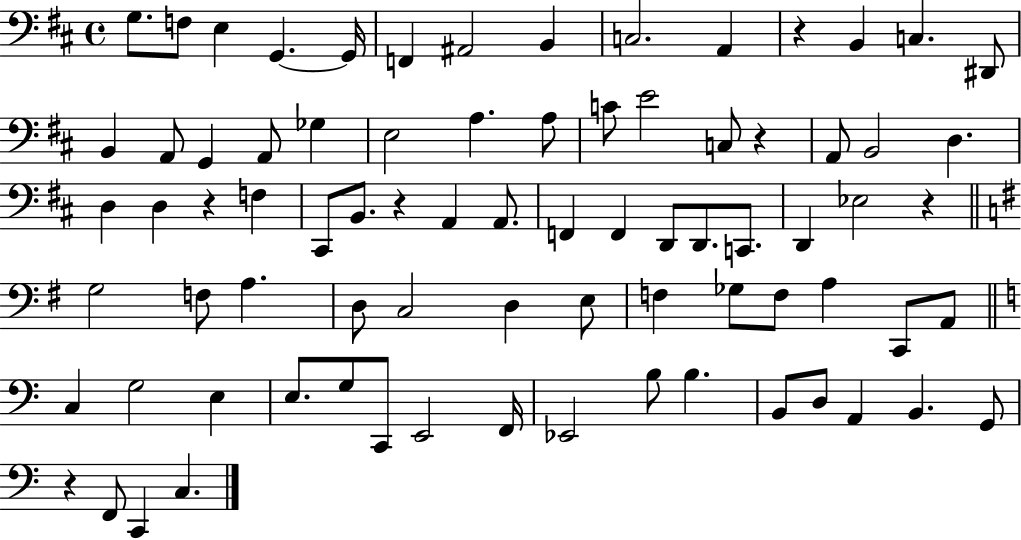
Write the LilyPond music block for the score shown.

{
  \clef bass
  \time 4/4
  \defaultTimeSignature
  \key d \major
  g8. f8 e4 g,4.~ g,16 | f,4 ais,2 b,4 | c2. a,4 | r4 b,4 c4. dis,8 | \break b,4 a,8 g,4 a,8 ges4 | e2 a4. a8 | c'8 e'2 c8 r4 | a,8 b,2 d4. | \break d4 d4 r4 f4 | cis,8 b,8. r4 a,4 a,8. | f,4 f,4 d,8 d,8. c,8. | d,4 ees2 r4 | \break \bar "||" \break \key g \major g2 f8 a4. | d8 c2 d4 e8 | f4 ges8 f8 a4 c,8 a,8 | \bar "||" \break \key a \minor c4 g2 e4 | e8. g8 c,8 e,2 f,16 | ees,2 b8 b4. | b,8 d8 a,4 b,4. g,8 | \break r4 f,8 c,4 c4. | \bar "|."
}